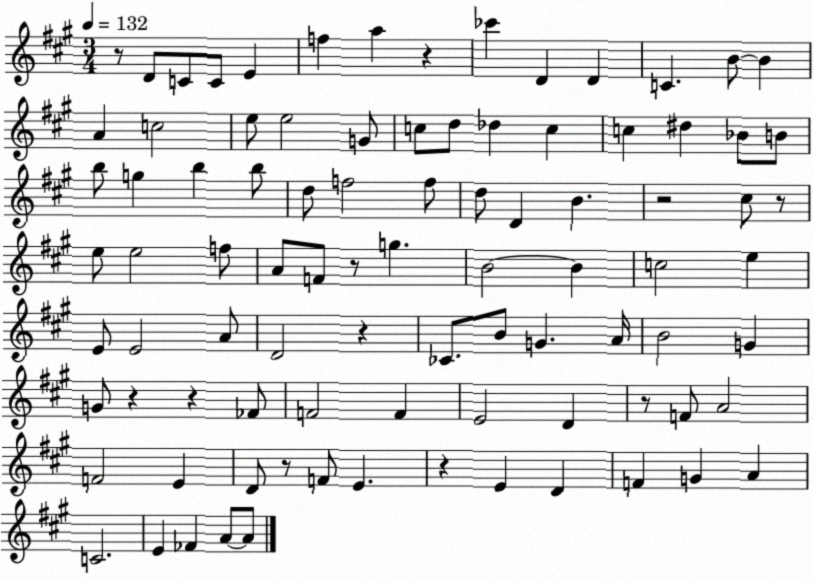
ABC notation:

X:1
T:
M:3/4
L:1/8
Q:1/4=132
K:A
z D =C =C E2 | =f2 a2 z2 | _c'2 D2 D2 | =C3 B- B2 |
A2 =c4 | e e4 =G | =c d _d2 =c2 | =c2 ^d2 _B =B |
b =g2 b2 b | d =f4 =f | d D2 B3 | z4 c z |
e e4 =f | A =F z =g3 | B4- B2 | =c4 e2 |
E E4 A | D4 z2 | _C3/2 B =G3 A/2 | B4 =G2 |
=G z2 z2 _F | =F4 =F2 | E4 D2 | z =F A4 |
=F4 E2 | D z =F E3 | z2 E2 D2 | =F2 =G2 A2 |
=C6 | E2 _F2 A- A |]